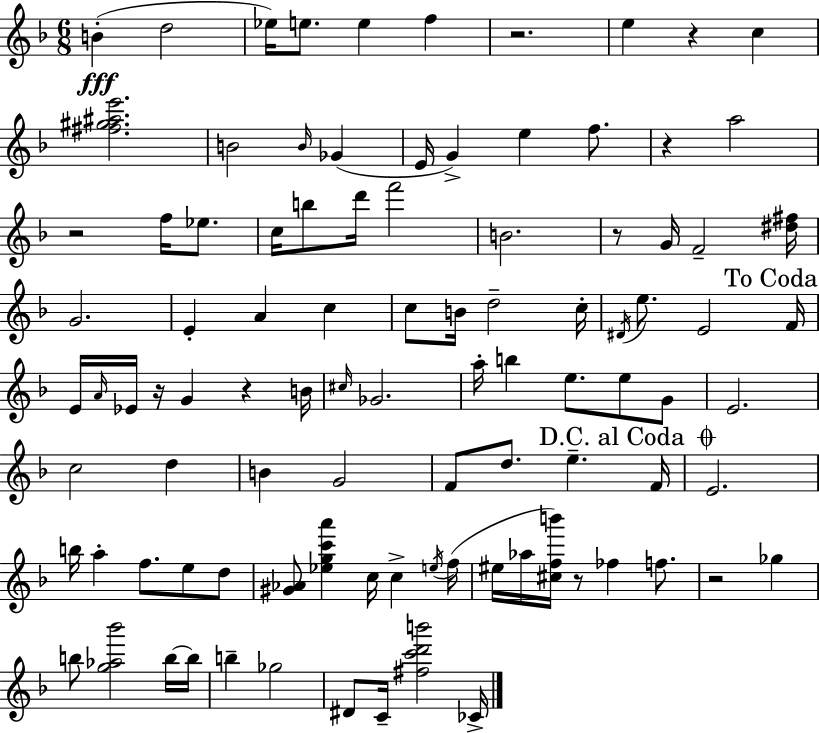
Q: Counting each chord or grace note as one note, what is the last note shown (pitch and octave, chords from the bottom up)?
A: Cb4